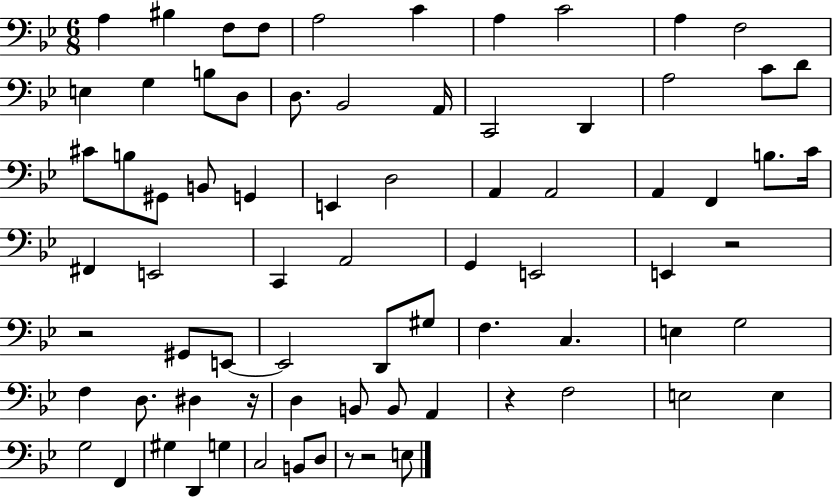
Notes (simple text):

A3/q B#3/q F3/e F3/e A3/h C4/q A3/q C4/h A3/q F3/h E3/q G3/q B3/e D3/e D3/e. Bb2/h A2/s C2/h D2/q A3/h C4/e D4/e C#4/e B3/e G#2/e B2/e G2/q E2/q D3/h A2/q A2/h A2/q F2/q B3/e. C4/s F#2/q E2/h C2/q A2/h G2/q E2/h E2/q R/h R/h G#2/e E2/e E2/h D2/e G#3/e F3/q. C3/q. E3/q G3/h F3/q D3/e. D#3/q R/s D3/q B2/e B2/e A2/q R/q F3/h E3/h E3/q G3/h F2/q G#3/q D2/q G3/q C3/h B2/e D3/e R/e R/h E3/e